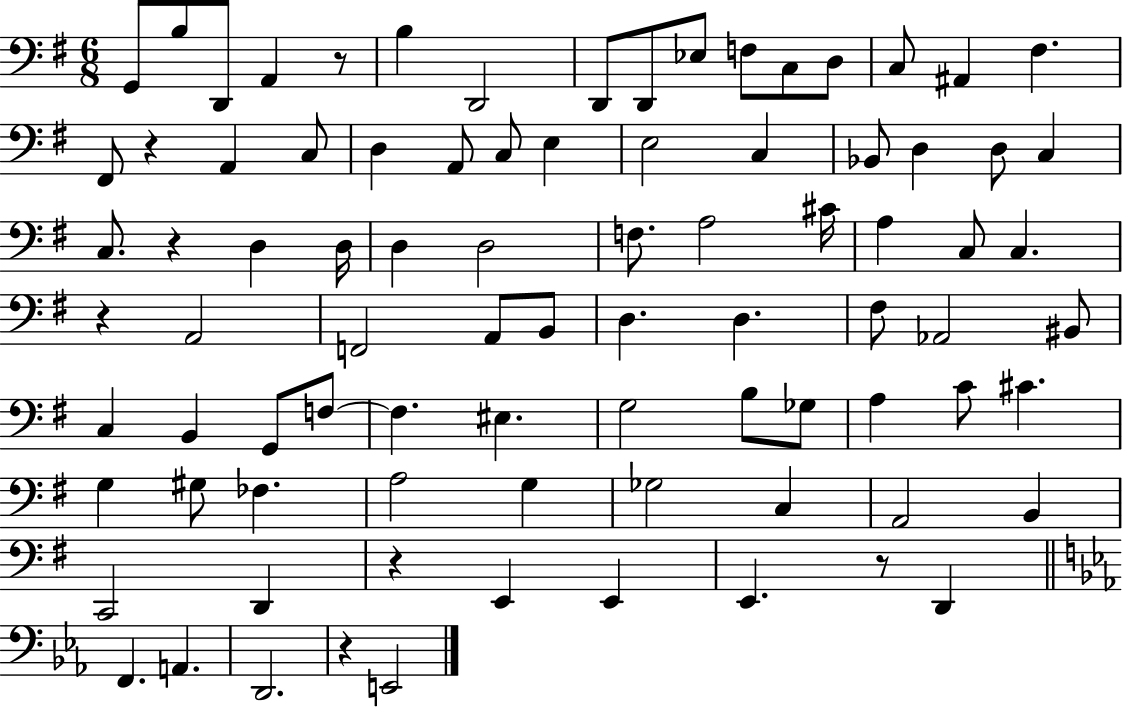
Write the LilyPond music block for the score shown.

{
  \clef bass
  \numericTimeSignature
  \time 6/8
  \key g \major
  g,8 b8 d,8 a,4 r8 | b4 d,2 | d,8 d,8 ees8 f8 c8 d8 | c8 ais,4 fis4. | \break fis,8 r4 a,4 c8 | d4 a,8 c8 e4 | e2 c4 | bes,8 d4 d8 c4 | \break c8. r4 d4 d16 | d4 d2 | f8. a2 cis'16 | a4 c8 c4. | \break r4 a,2 | f,2 a,8 b,8 | d4. d4. | fis8 aes,2 bis,8 | \break c4 b,4 g,8 f8~ | f4. eis4. | g2 b8 ges8 | a4 c'8 cis'4. | \break g4 gis8 fes4. | a2 g4 | ges2 c4 | a,2 b,4 | \break c,2 d,4 | r4 e,4 e,4 | e,4. r8 d,4 | \bar "||" \break \key ees \major f,4. a,4. | d,2. | r4 e,2 | \bar "|."
}